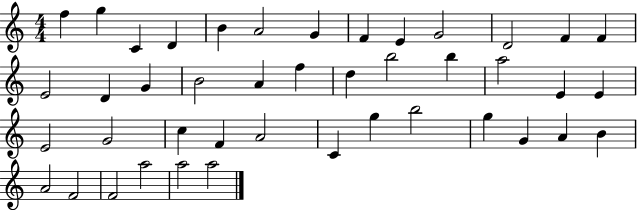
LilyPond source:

{
  \clef treble
  \numericTimeSignature
  \time 4/4
  \key c \major
  f''4 g''4 c'4 d'4 | b'4 a'2 g'4 | f'4 e'4 g'2 | d'2 f'4 f'4 | \break e'2 d'4 g'4 | b'2 a'4 f''4 | d''4 b''2 b''4 | a''2 e'4 e'4 | \break e'2 g'2 | c''4 f'4 a'2 | c'4 g''4 b''2 | g''4 g'4 a'4 b'4 | \break a'2 f'2 | f'2 a''2 | a''2 a''2 | \bar "|."
}